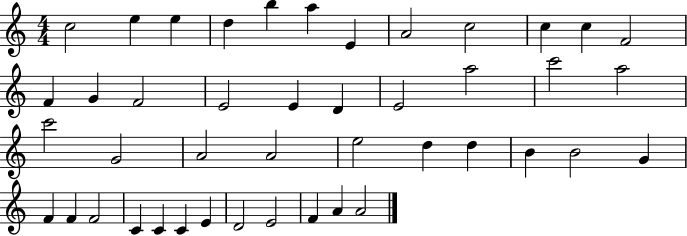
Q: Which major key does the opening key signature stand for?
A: C major